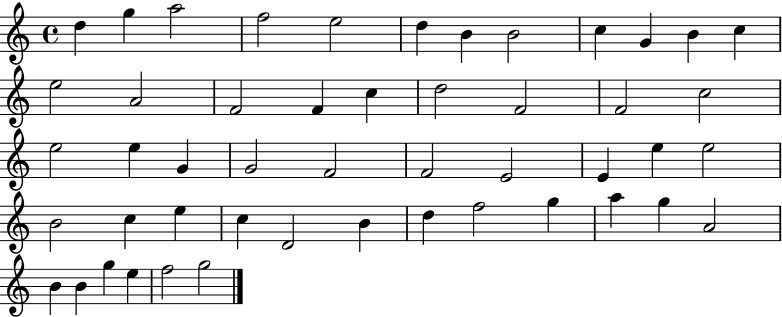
D5/q G5/q A5/h F5/h E5/h D5/q B4/q B4/h C5/q G4/q B4/q C5/q E5/h A4/h F4/h F4/q C5/q D5/h F4/h F4/h C5/h E5/h E5/q G4/q G4/h F4/h F4/h E4/h E4/q E5/q E5/h B4/h C5/q E5/q C5/q D4/h B4/q D5/q F5/h G5/q A5/q G5/q A4/h B4/q B4/q G5/q E5/q F5/h G5/h